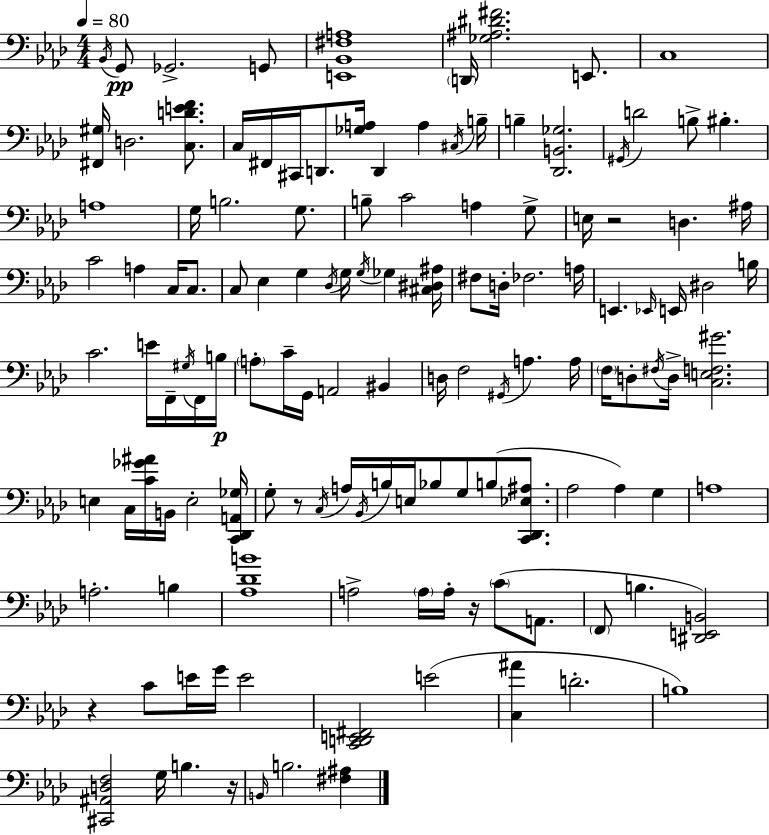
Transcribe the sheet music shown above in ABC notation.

X:1
T:
M:4/4
L:1/8
Q:1/4=80
K:Fm clef=bass
{/B,,/2} !pp!G,, !accent!_G,,6 =G,, | [=E,,B,,^F,=A,]8 | =D,,/2 [_G,^A,^D^F]6 =E,,3/2 | C,8 |
[^F,,^G,]/2 =D,6 [C,=D=E=F]3/2 | C,/2 ^F,,/2 ^C,,/2 =D,,3/2 [_G,=A,]/2 =D,,2 =A,2 {/^C,/2} !tenuto!=B,/2 | !tenuto!=B,2 [D,,=B,,_G,]6 | {/^G,,/2} =D4 !accent!=B, .^B,3 |
=A,8 | G,/2 =B,6 G,3/2 | !tenuto!=B, C4 =A,2 !accent!G, | =E,/2 z4 =D,3 ^A,/2 |
C4 =A,2 C,/2 C,3/2 | C, E,2 G,2 {/D,/2} G,/2 {/G,/2} _G,2 [^C,^D,^A,]/2 | ^F, .=D,/2 _F,6 =A,/2 | =E,,3 {_E,,/2} =E,,/2 ^D,4 =B,/2 |
C6 =E/2 !tenuto!F,,/2 {/^G,/2} F,,/2 !p!=B,/2 | .=A, !tenuto!C/2 G,,/2 =A,,4 ^B,,2 | =D,/2 F,4 {/^G,,/2} =A,3 =A,/2 | F,/2 .=D, {/^F,/2} !accent!=D,/2 [C,=E,=F,^G]6 |
=E,2 C,/2 [C_G^A]/2 =B,,/2 .=E,4 [C,,D,,=A,,_G,]/2 | .G, z {/C,/2} =A,/2 {/B,,/2} =B,/2 =E,/2 _B, G, (=B, [C,,D,,_E,^A,]3/2 | A,4 A,2) G,2 | =A,8 |
.=A,6 =B,2 | [A,D=B]8 | !accent!=A,4 =A,/2 .=A,/2 z/2 (C =A,,3/2 | F,, =B,3 [^D,,=E,,=B,,]4) |
z2 C =E/2 G/2 =E4 | [C,,=D,,=E,,^F,,]4 (=E4 | [C,^A]2 .=D6 | =B,8) |
[^C,,^A,,=D,F,]4 G,/2 =B,3 z/2 | {=B,,/2} =B,6 [^F,^A,]2 |]